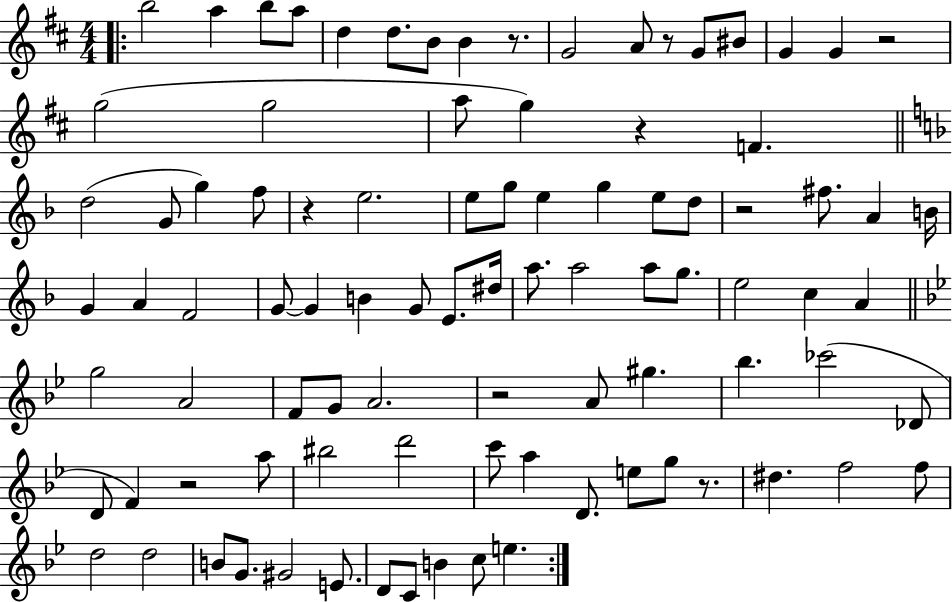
X:1
T:
M:4/4
L:1/8
K:D
|: b4 a2 b a | d2 d3/2 B B2 z3/2 | G4 A z G ^B | G2 G2 z4 |
(g4 g4 | a g2) z2 =F3 ||
K:F
(d4 G g2) f | z2 e6 | e g e2 g2 e d | z4 ^f3/2 A2 =B/2 |
G2 A2 F4 | G- G2 =B2 G E3/2 ^d/2 | a3/2 a4 a g3/2 | e4 c2 A2 ||
K:Bb
g4 A4 | F G A6 | z4 A ^g3 | b3 (_c'4 _D |
D F2) z4 a | ^b4 d'4 | c' a2 D3/2 =e g z3/2 | ^d3 f4 f |
d4 d4 | =B G3/2 ^G4 =E3/2 | D C =B2 c =e3 :|